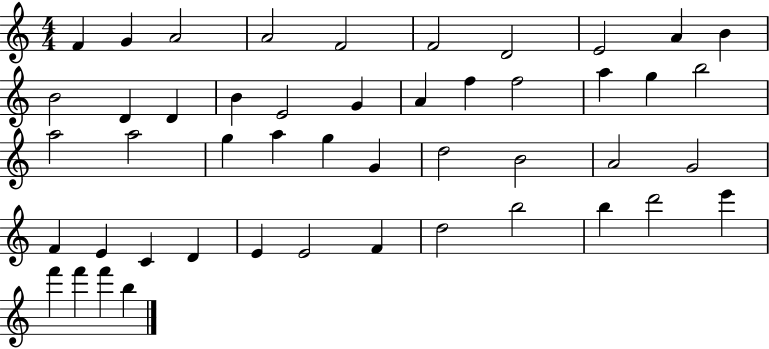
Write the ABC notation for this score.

X:1
T:
M:4/4
L:1/8
K:C
F2 G2 A4 | A4 F4 | F4 D4 | E4 A2 B2 |
B4 D2 D2 | B2 E4 G2 | A2 f2 f4 | a2 g2 b4 |
a4 a4 | g2 a2 g2 G2 | d4 B4 | A4 G4 |
F2 E2 C2 D2 | E2 E4 F2 | d4 b4 | b2 d'4 e'2 |
f'2 f'2 f'2 b2 |]